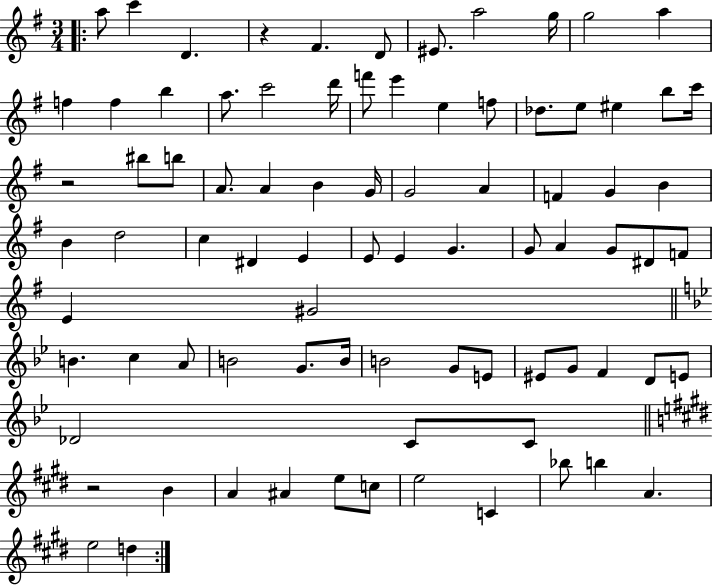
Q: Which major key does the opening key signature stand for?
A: G major